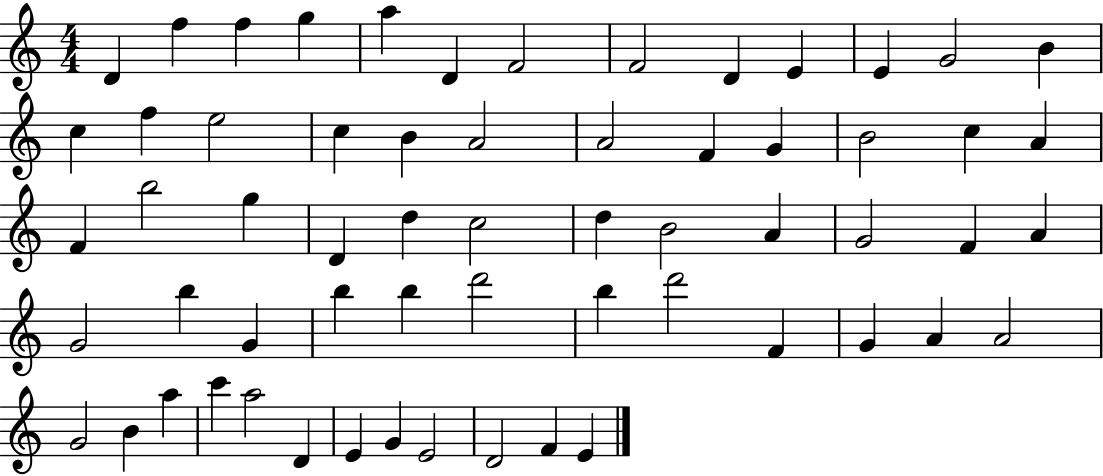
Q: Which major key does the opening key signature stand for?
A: C major